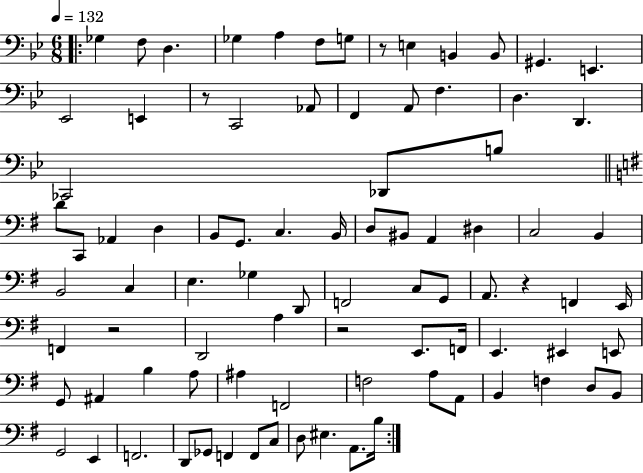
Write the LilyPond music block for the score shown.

{
  \clef bass
  \numericTimeSignature
  \time 6/8
  \key bes \major
  \tempo 4 = 132
  \repeat volta 2 { \bar ".|:" ges4 f8 d4. | ges4 a4 f8 g8 | r8 e4 b,4 b,8 | gis,4. e,4. | \break ees,2 e,4 | r8 c,2 aes,8 | f,4 a,8 f4. | d4. d,4. | \break ces,2 des,8 b8 | \bar "||" \break \key g \major d'8 c,8 aes,4 d4 | b,8 g,8. c4. b,16 | d8 bis,8 a,4 dis4 | c2 b,4 | \break b,2 c4 | e4. ges4 d,8 | f,2 c8 g,8 | a,8. r4 f,4 e,16 | \break f,4 r2 | d,2 a4 | r2 e,8. f,16 | e,4. eis,4 e,8 | \break g,8 ais,4 b4 a8 | ais4 f,2 | f2 a8 a,8 | b,4 f4 d8 b,8 | \break g,2 e,4 | f,2. | d,8 ges,8 f,4 f,8 c8 | d8 eis4. a,8. b16 | \break }
}